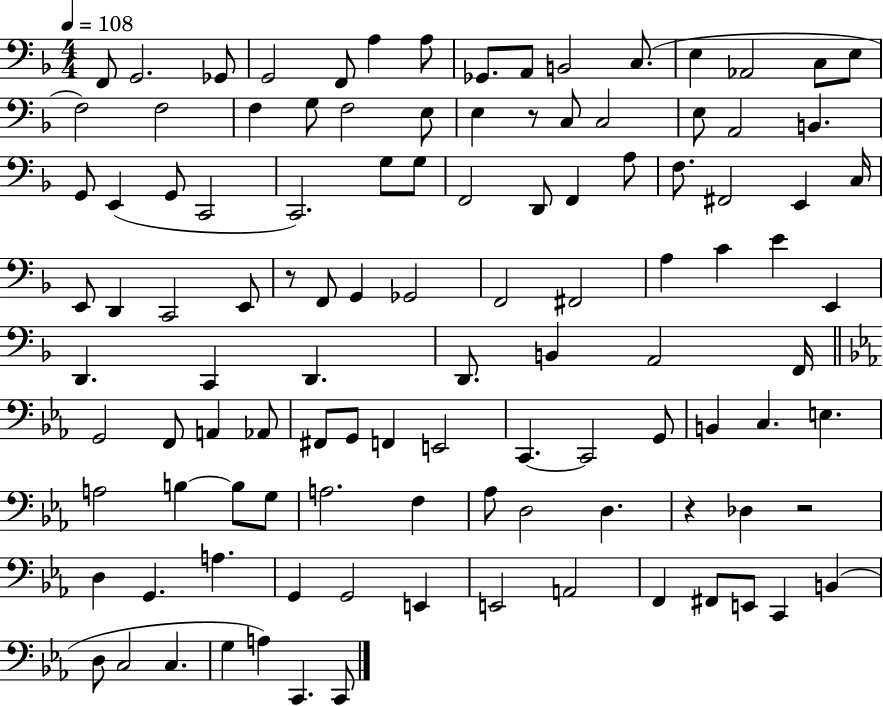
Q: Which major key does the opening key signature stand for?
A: F major